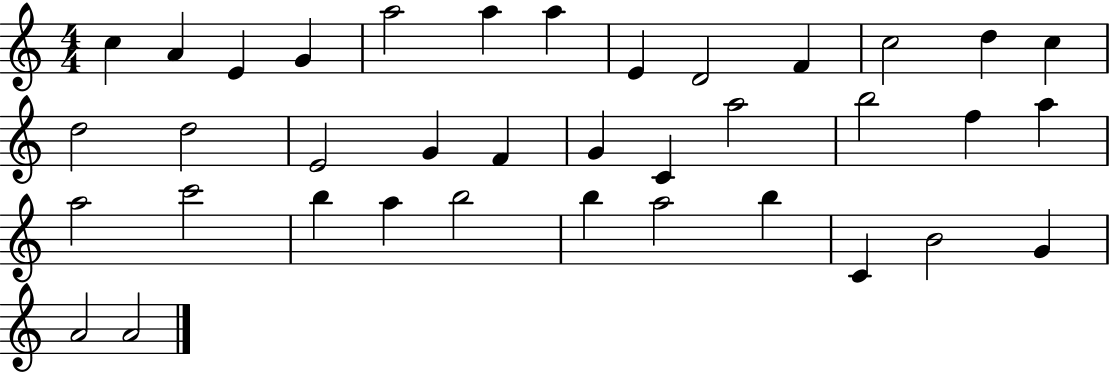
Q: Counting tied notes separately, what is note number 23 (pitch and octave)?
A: F5